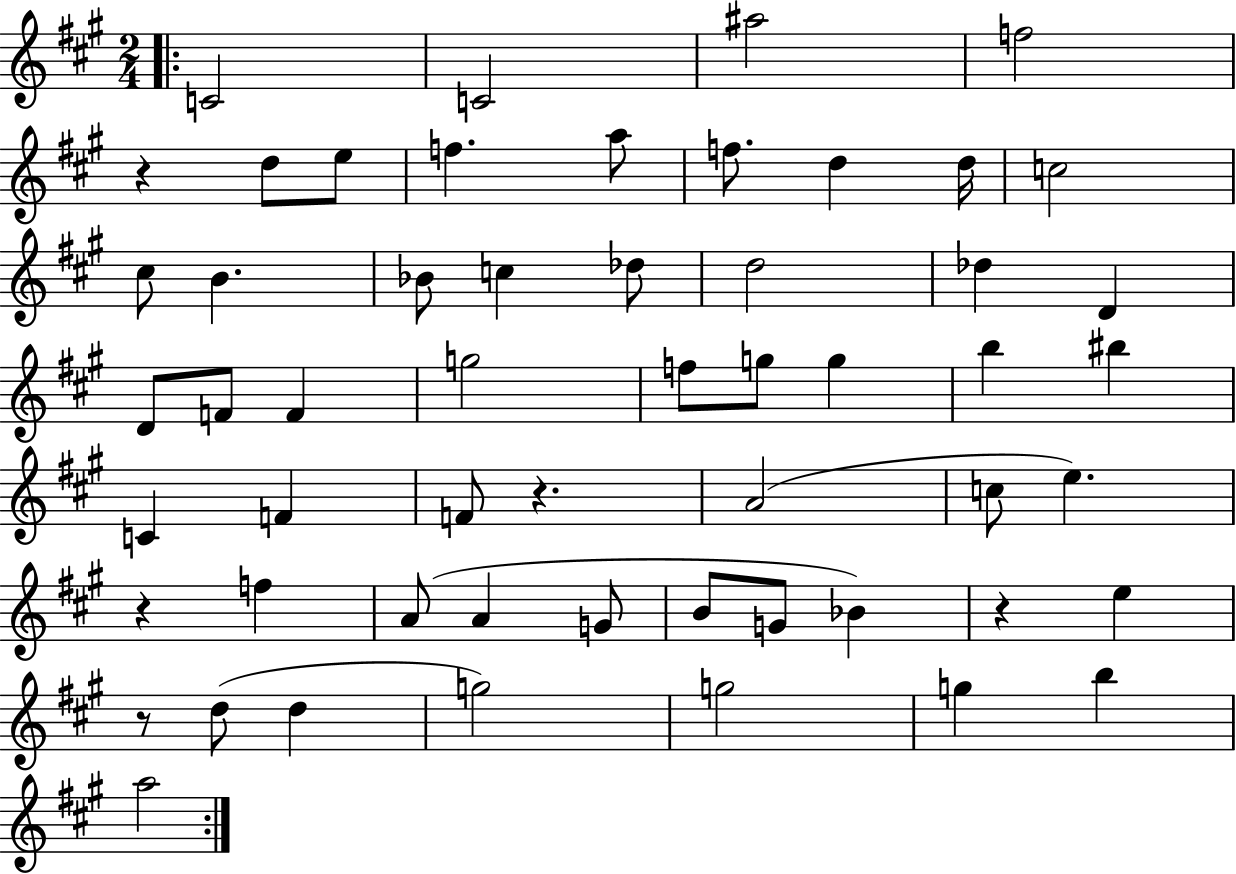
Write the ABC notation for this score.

X:1
T:
M:2/4
L:1/8
K:A
|: =C4 | =C4 | ^a4 | =f4 |
z2 d e | =f3 a | =f3/2 d2 d/2 | =c4 |
c B3 | _B =c2 _d | d4 | _d2 =D2 |
D =F =F2 | =g4 | =f =g =g2 | b2 ^b2 |
=C2 =F2 | =F z3 | (A4 | =c e3) |
z2 =f2 | (A A2 =G | B =G _B2) | z2 e2 |
z (d d2 | =g4) | =g4 | =g2 b2 |
a4 :|